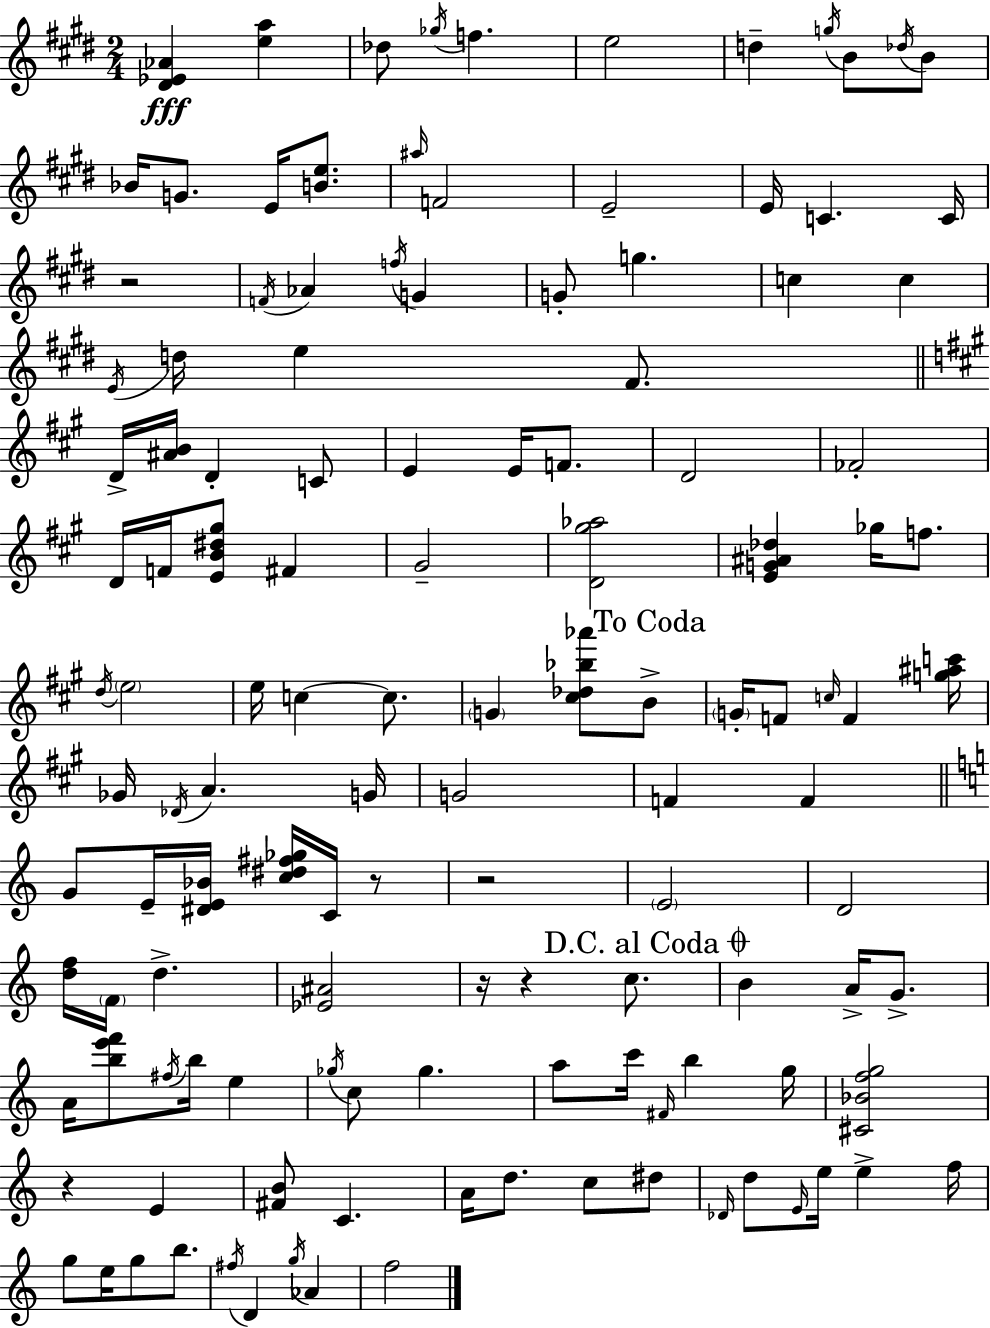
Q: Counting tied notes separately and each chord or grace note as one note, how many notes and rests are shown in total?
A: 128